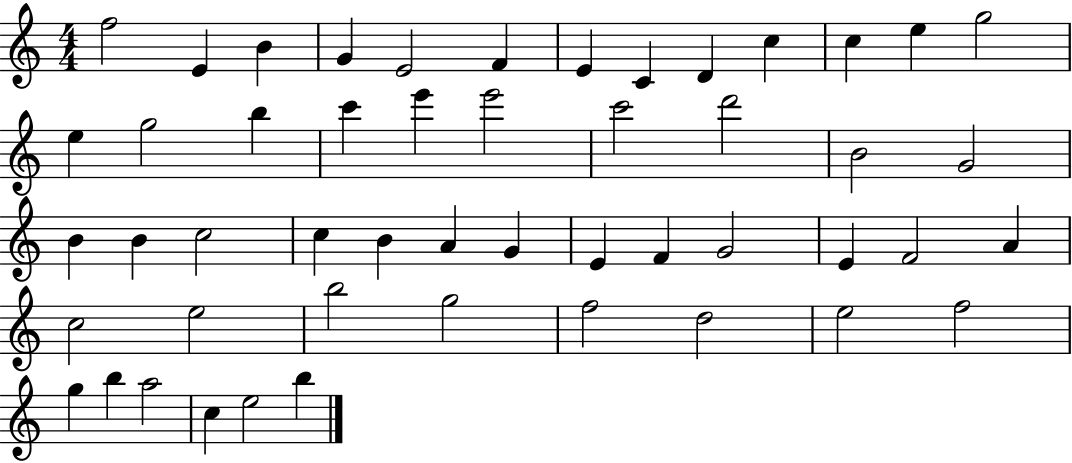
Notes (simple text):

F5/h E4/q B4/q G4/q E4/h F4/q E4/q C4/q D4/q C5/q C5/q E5/q G5/h E5/q G5/h B5/q C6/q E6/q E6/h C6/h D6/h B4/h G4/h B4/q B4/q C5/h C5/q B4/q A4/q G4/q E4/q F4/q G4/h E4/q F4/h A4/q C5/h E5/h B5/h G5/h F5/h D5/h E5/h F5/h G5/q B5/q A5/h C5/q E5/h B5/q